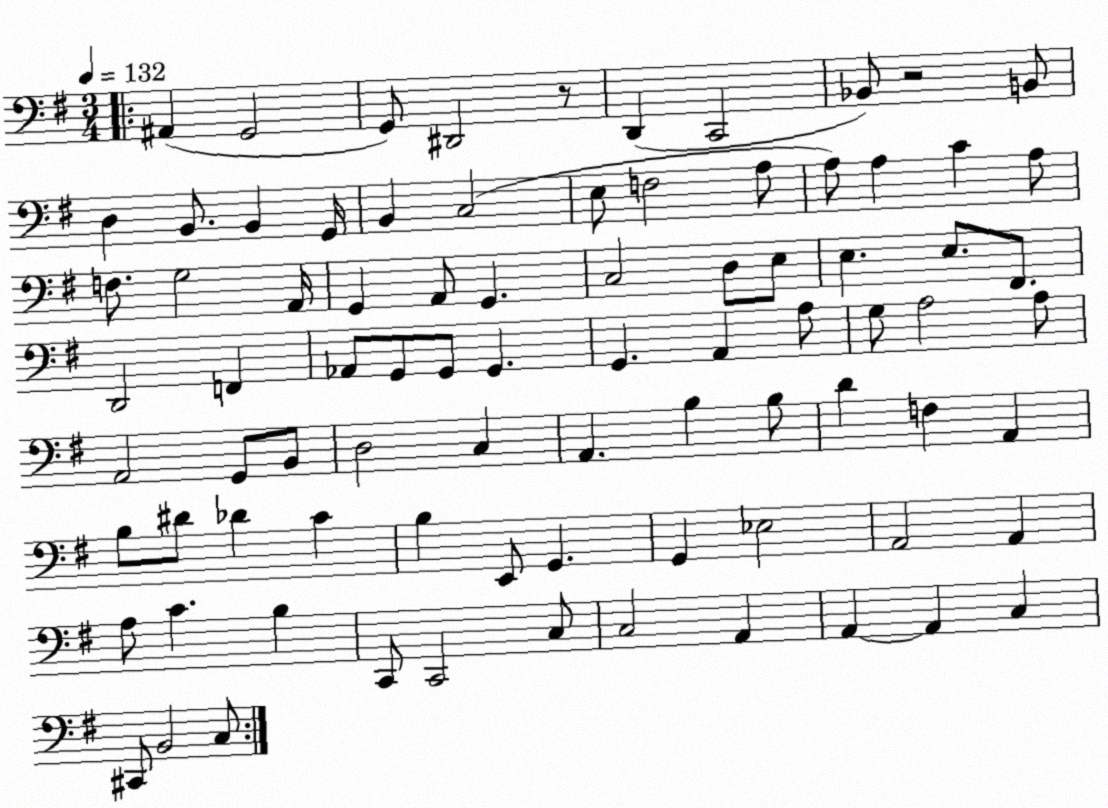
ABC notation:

X:1
T:
M:3/4
L:1/8
Q:1/4=132
K:G clef=bass
|: (^A,,2 G,,4 | G,,) ^D,,4 z | (D,,2 C,,4 | _B,,) z4 =B,, |
D,2 B,,3/2 B,,2 G,,/2 | B,,2 (C,4 | E, =F,4 A, | A,) A,2 C2 A, |
=F,3/2 G,4 A,,/2 | G,,2 A,, G,,3 | C,4 D, E, | E,3 E,3/2 F,,3/2 |
D,,4 =F,,2 | _A,, G,, G,, G,,3 | G,,3 A,,2 A, | G, A,4 A, |
A,,4 G,, B,, | D,4 C,2 | A,,3 B,2 B, | D2 =F,2 A,,2 |
B, ^D _D2 C2 | B,2 E,, G,,3 | G,,2 _E,4 | A,,4 A,,2 |
A, C3 B,2 | C,, C,,4 C, | C,4 A,,2 | A,,2- A,,2 C,2 |
^C,, B,,4 =C, :|